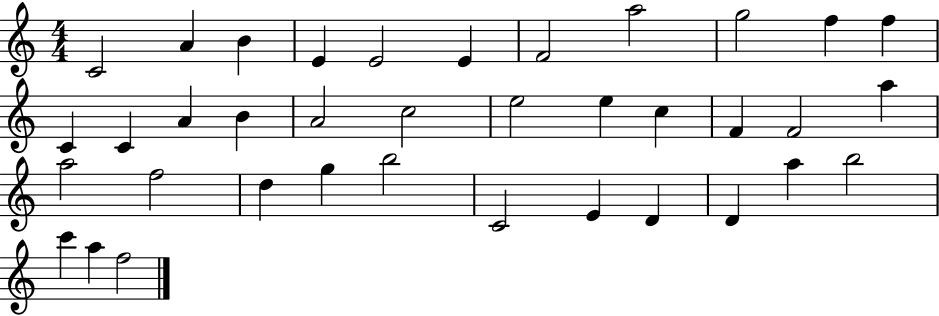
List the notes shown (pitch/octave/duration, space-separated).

C4/h A4/q B4/q E4/q E4/h E4/q F4/h A5/h G5/h F5/q F5/q C4/q C4/q A4/q B4/q A4/h C5/h E5/h E5/q C5/q F4/q F4/h A5/q A5/h F5/h D5/q G5/q B5/h C4/h E4/q D4/q D4/q A5/q B5/h C6/q A5/q F5/h